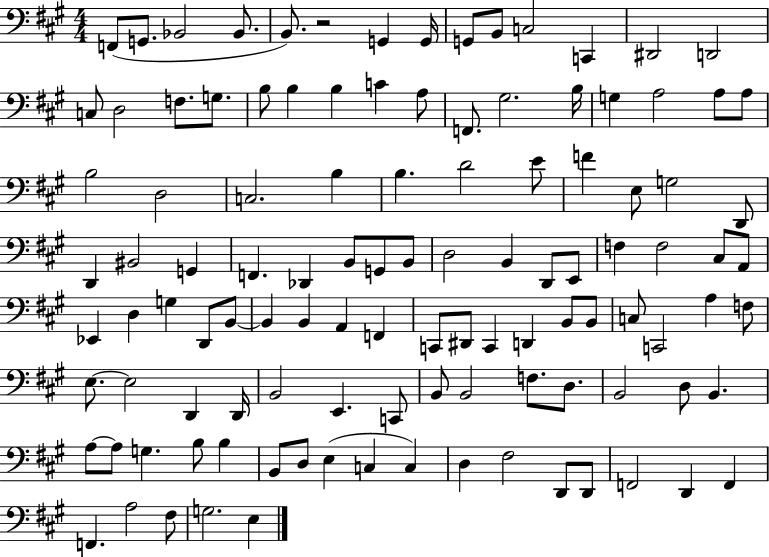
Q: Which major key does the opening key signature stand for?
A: A major